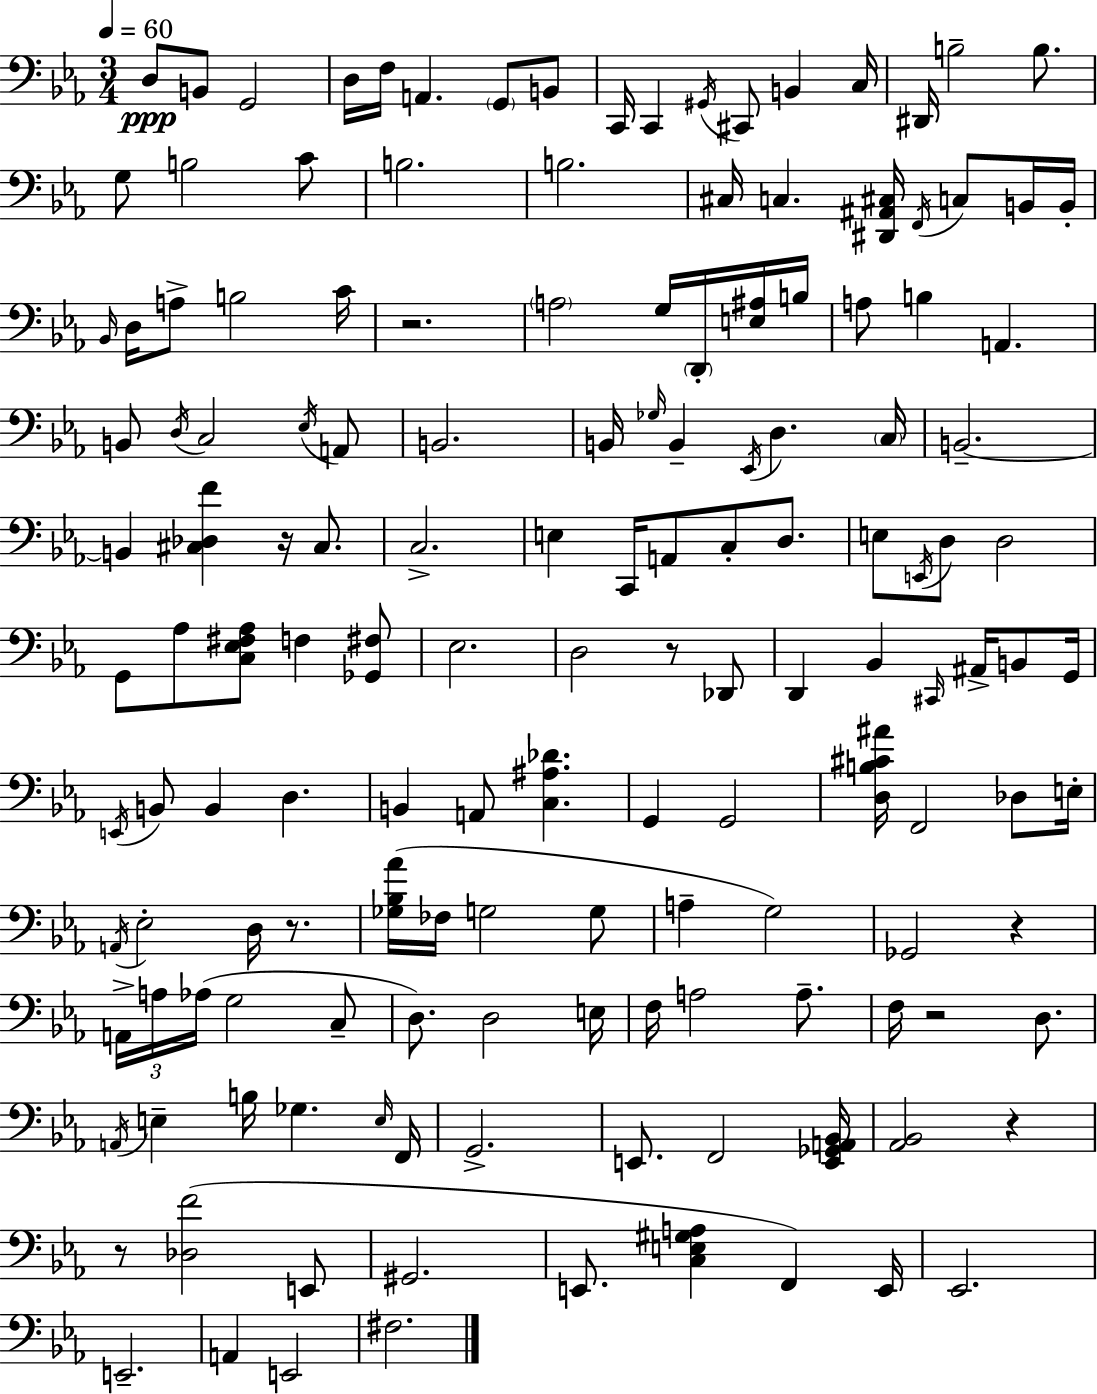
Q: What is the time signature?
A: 3/4